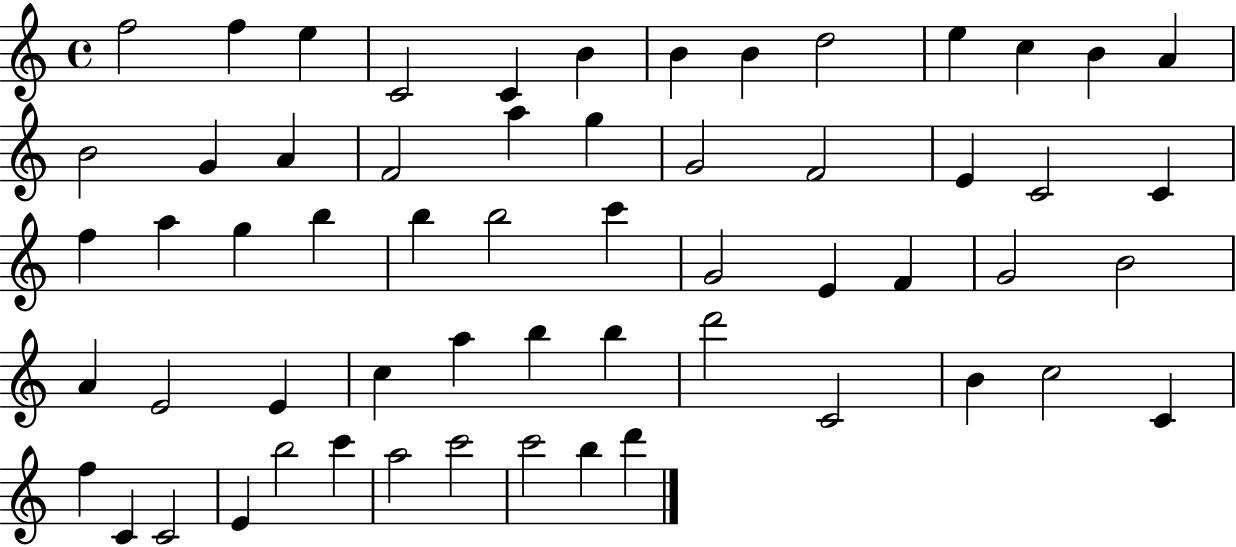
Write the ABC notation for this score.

X:1
T:
M:C
L:1/8
K:C
f4 f2 e2 | C4 C2 B2 | B2 B2 d4 | e2 c2 B2 A2 |
B4 G2 A2 | F4 a2 g2 | G4 F4 | E2 C4 C2 |
f2 a2 g2 b2 | b2 b4 c'2 | G4 E2 F2 | G4 B4 |
A2 E4 E2 | c2 a2 b2 b2 | d'4 C4 | B2 c4 C2 |
f2 C2 C4 | E2 b4 c'2 | a4 c'4 | c'4 b2 d'2 |]